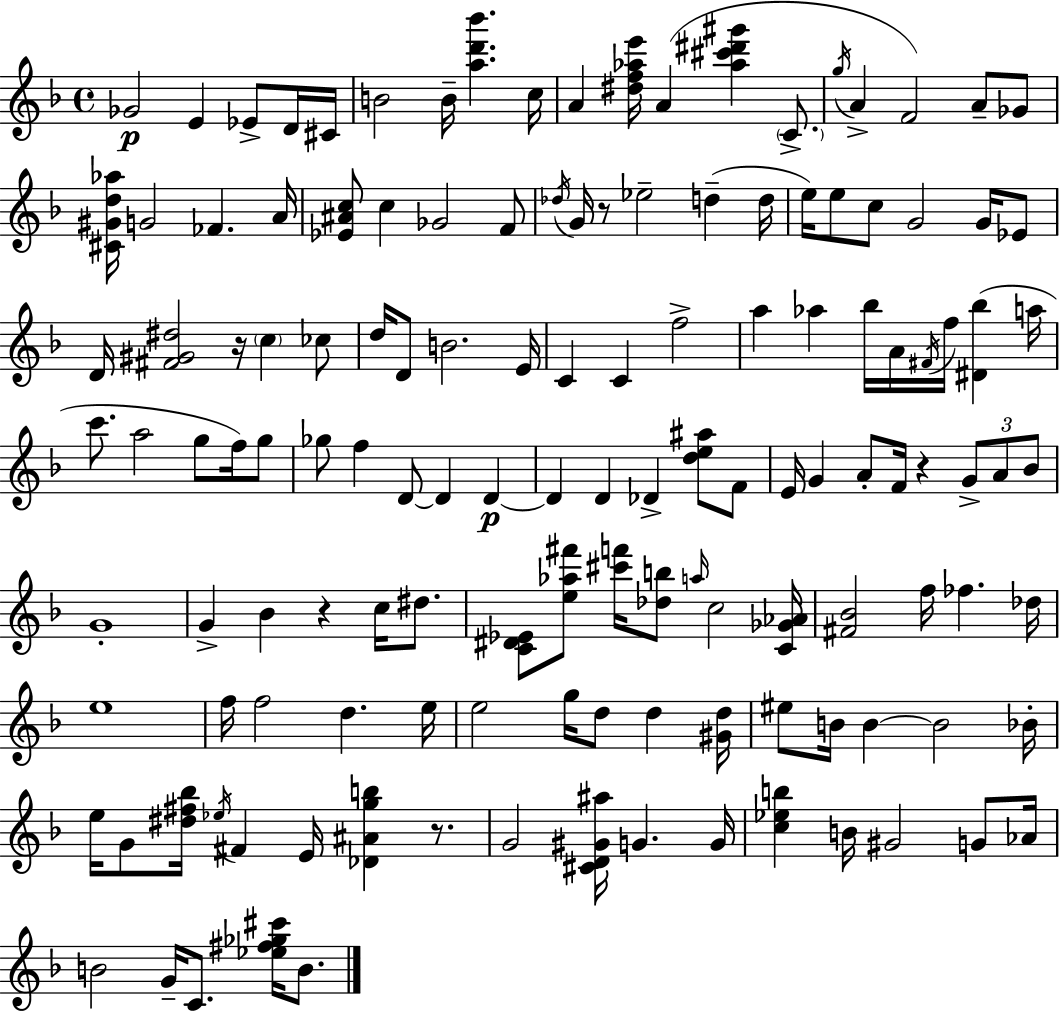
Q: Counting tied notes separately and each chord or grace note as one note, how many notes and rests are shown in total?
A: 136